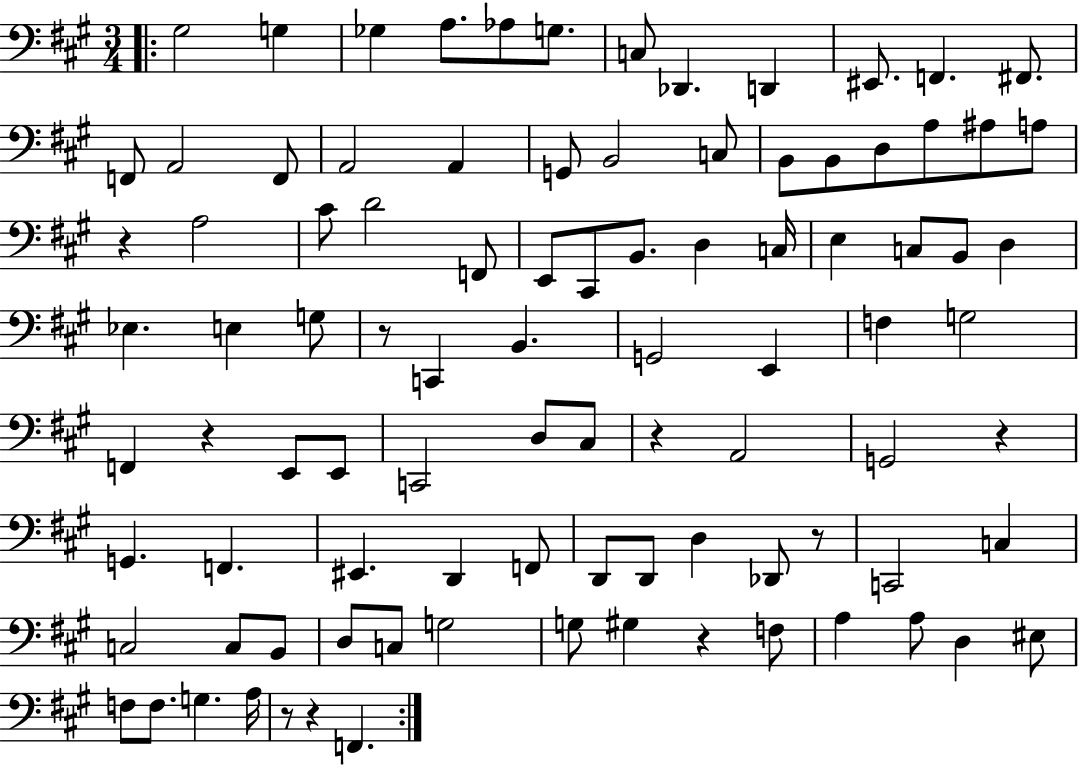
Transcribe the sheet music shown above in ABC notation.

X:1
T:
M:3/4
L:1/8
K:A clef=bass
|: G,4 =G,2 | _G,2 A,3/2 _A, =G,3/2 | =C, _D,,3 =D,,2 | ^E,,3/2 =F,,3 ^F,,3/2 |
=F,, A,,4 =F,, | A,,4 A,,2 | =G,, B,,4 =C, | B,, B,, D, A, ^A, =A, |
z2 A,4 | C D4 =F,, | E,, C,, B,,3/2 D,2 =C,/2 | E,2 =C, B,, D,2 |
_E,3 =E,2 =G, | z =C,,2 B,,3 | =G,,4 E,,2 | =F,2 =G,4 |
=F,,2 z2 E,, E,, | =C,,4 D, ^C, | z2 A,,4 | =G,,4 z2 |
=G,,3 =F,,3 | ^E,,3 D,,2 =F,, | D,, D,, D,2 _D,, z | =C,,4 =C,2 |
=C,4 =C, B,, | D, =C, =G,4 | =G, ^G,2 z2 =F, | A,2 A, D,2 ^E, |
=F, =F,3/2 =G,3 A,/2 | z z2 =F,,3 :|